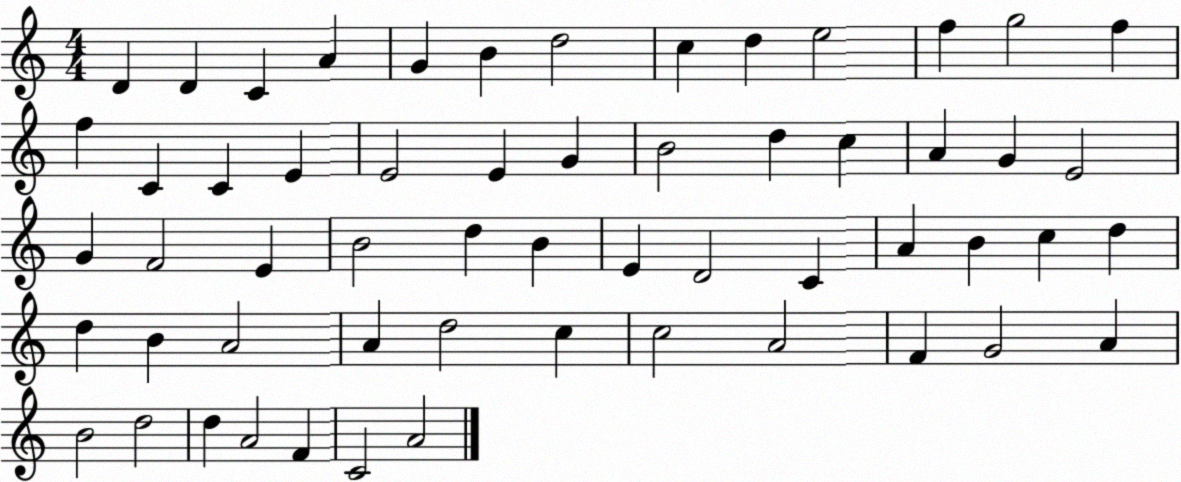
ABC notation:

X:1
T:
M:4/4
L:1/8
K:C
D2 D2 C2 A2 | G2 B2 d4 | c2 d2 e4 | f2 g4 f2 |
f2 C2 C2 E2 | E4 E2 G2 | B4 d2 c2 | A2 G2 E4 |
G2 F4 E2 | B4 d2 B2 | E2 D4 C2 | A2 B2 c2 d2 |
d2 B2 A4 | A2 d4 c2 | c4 A4 | F2 G4 A2 |
B4 d4 | d2 A4 F2 | C4 A4 |]